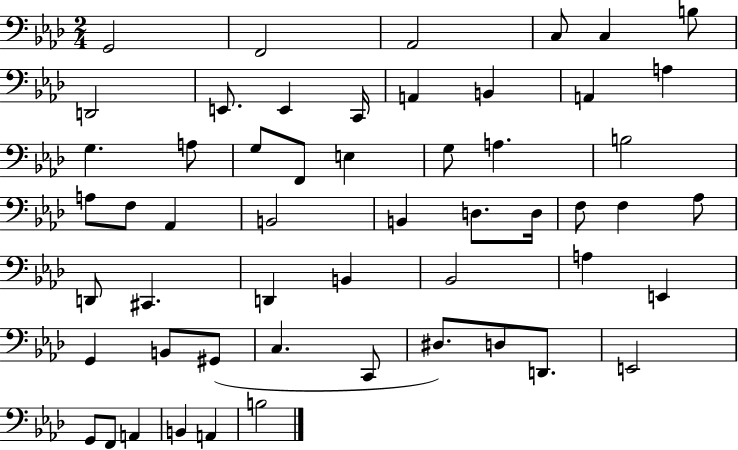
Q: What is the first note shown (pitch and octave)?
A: G2